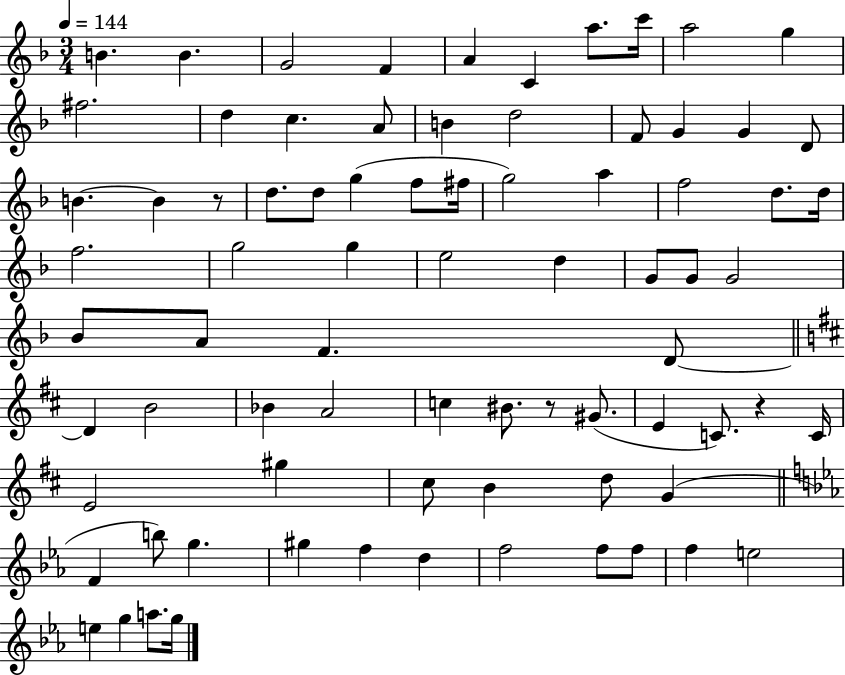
{
  \clef treble
  \numericTimeSignature
  \time 3/4
  \key f \major
  \tempo 4 = 144
  b'4. b'4. | g'2 f'4 | a'4 c'4 a''8. c'''16 | a''2 g''4 | \break fis''2. | d''4 c''4. a'8 | b'4 d''2 | f'8 g'4 g'4 d'8 | \break b'4.~ b'4 r8 | d''8. d''8 g''4( f''8 fis''16 | g''2) a''4 | f''2 d''8. d''16 | \break f''2. | g''2 g''4 | e''2 d''4 | g'8 g'8 g'2 | \break bes'8 a'8 f'4. d'8~ | \bar "||" \break \key b \minor d'4 b'2 | bes'4 a'2 | c''4 bis'8. r8 gis'8.( | e'4 c'8.) r4 c'16 | \break e'2 gis''4 | cis''8 b'4 d''8 g'4( | \bar "||" \break \key ees \major f'4 b''8) g''4. | gis''4 f''4 d''4 | f''2 f''8 f''8 | f''4 e''2 | \break e''4 g''4 a''8. g''16 | \bar "|."
}